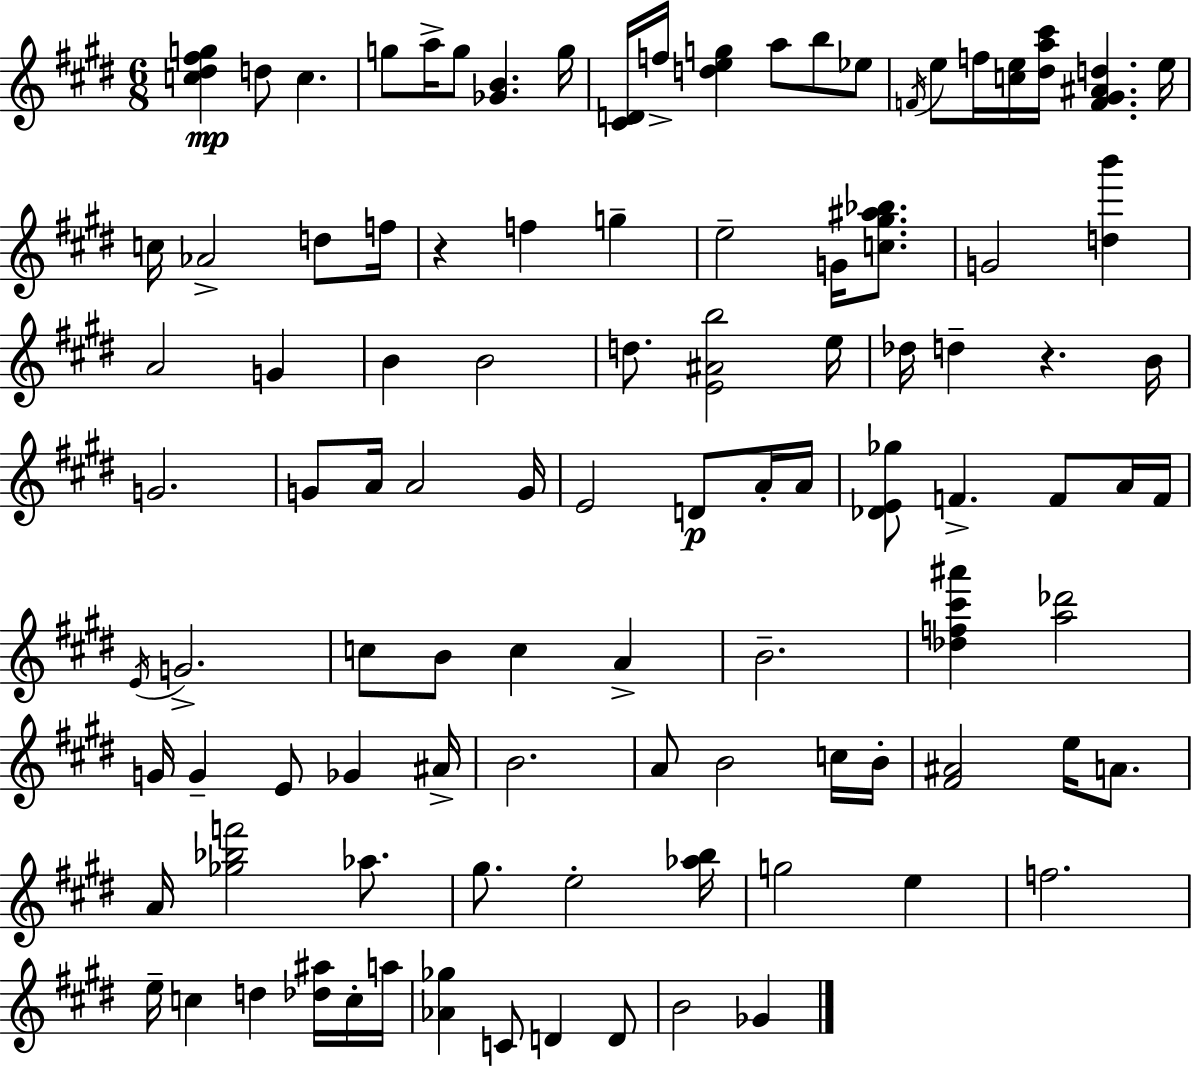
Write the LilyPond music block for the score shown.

{
  \clef treble
  \numericTimeSignature
  \time 6/8
  \key e \major
  <c'' dis'' fis'' g''>4\mp d''8 c''4. | g''8 a''16-> g''8 <ges' b'>4. g''16 | <cis' d'>16 f''16-> <d'' e'' g''>4 a''8 b''8 ees''8 | \acciaccatura { f'16 } e''8 f''16 <c'' e''>16 <dis'' a'' cis'''>16 <f' gis' ais' d''>4. e''16 | \break c''16 aes'2-> d''8 f''16 | r4 f''4 g''4-- | e''2-- g'16 <c'' gis'' ais'' bes''>8. | g'2 <d'' b'''>4 | \break a'2 g'4 | b'4 b'2 | d''8. <e' ais' b''>2 e''16 | des''16 d''4-- r4. b'16 | \break g'2. | g'8 a'16 a'2 g'16 | e'2 d'8\p a'16-. a'16 | <des' e' ges''>8 f'4.-> f'8 a'16 f'16 | \break \acciaccatura { e'16 } g'2.-> | c''8 b'8 c''4 a'4-> | b'2.-- | <des'' f'' cis''' ais'''>4 <a'' des'''>2 | \break g'16 g'4-- e'8 ges'4 ais'16-> | b'2. | a'8 b'2 c''16 b'16-. | <fis' ais'>2 e''16 a'8. | \break a'16 <ges'' bes'' f'''>2 aes''8. | gis''8. e''2-. <aes'' b''>16 | g''2 e''4 | f''2. | \break e''16-- c''4 d''4 <des'' ais''>16 c''16-. a''16 | <aes' ges''>4 c'8 d'4 d'8 | b'2 ges'4 | \bar "|."
}